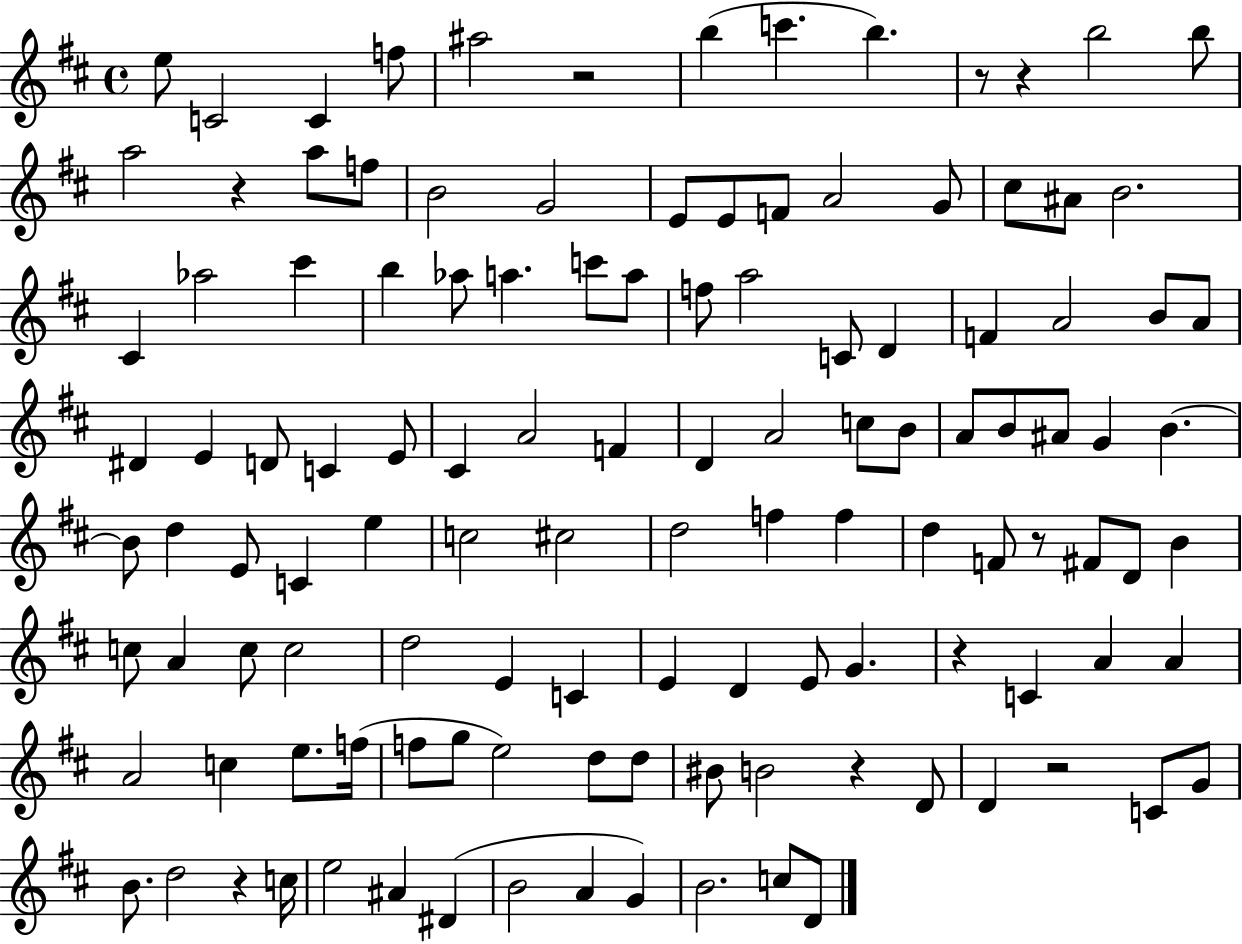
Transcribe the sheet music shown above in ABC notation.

X:1
T:
M:C
L:1/8
K:D
e =C4 =C2 =f | ^a4 z4 | (b2 =c'3 b3) | z z2 b4 b |
a4 z2 a =f | B4 G4 | E E =F A4 G | c ^A B6 |
C2 _a4 c'2 | b2 _a =a3 =c' =a | =f a4 =C D2 | =F2 A4 B A |
^D2 E2 =D =C2 E | C2 A4 =F2 | D2 A4 =c B | A B ^A G2 B3- |
B d2 E =C2 e2 | =c4 ^c4 | d4 =f2 =f2 | d2 =F z ^F D B2 |
=c A2 =c =c4 | d4 E2 =C2 | E2 D2 E G3 | z2 =C2 A2 A2 |
A4 =c2 e3/2 (=f/2 | =f g e4) d d | ^B =B4 z2 D | D2 z4 =C G |
B3/2 d4 z2 =c/2 | e4 ^A2 (^D2 | B4 A2 G2) | B6 =c D |]